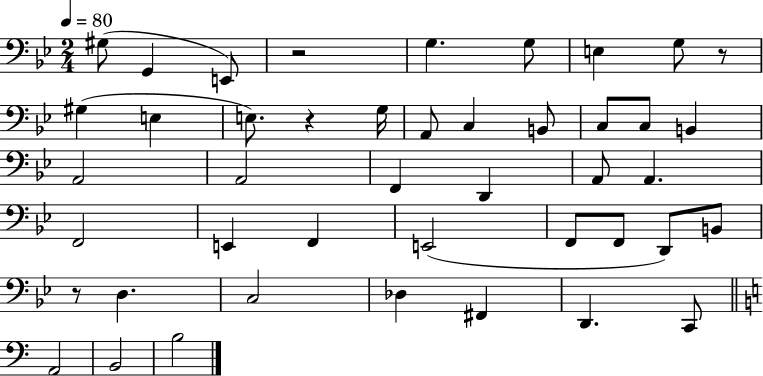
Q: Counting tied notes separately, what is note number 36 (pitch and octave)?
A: D2